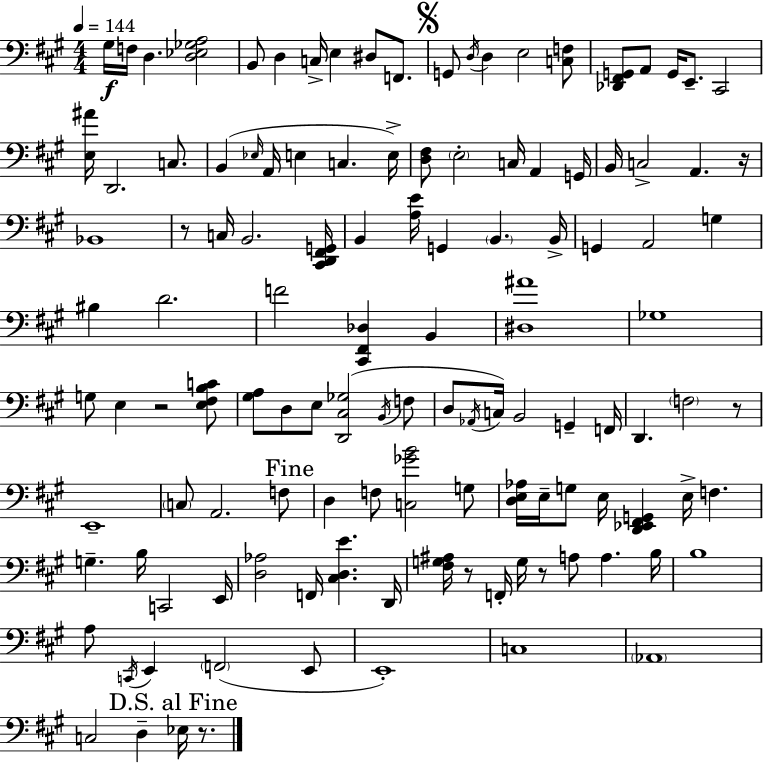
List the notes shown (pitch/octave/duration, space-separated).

G#3/s F3/s D3/q. [D3,Eb3,Gb3,A3]/h B2/e D3/q C3/s E3/q D#3/e F2/e. G2/e {D3/s} D3/q E3/h [C3,F3]/e [Db2,F#2,G2]/e A2/e G2/s E2/e. C#2/h [E3,A#4]/s D2/h. C3/e. B2/q {Eb3/s} A2/s E3/q C3/q. E3/s [D3,F#3]/e E3/h C3/s A2/q G2/s B2/s C3/h A2/q. R/s Bb2/w R/e C3/s B2/h. [C#2,D2,F#2,G2]/s B2/q [A3,E4]/s G2/q B2/q. B2/s G2/q A2/h G3/q B#3/q D4/h. F4/h [C#2,F#2,Db3]/q B2/q [D#3,A#4]/w Gb3/w G3/e E3/q R/h [E3,F#3,B3,C4]/e [G#3,A3]/e D3/e E3/e [D2,C#3,Gb3]/h {B2/s} F3/e D3/e {Ab2/s} C3/s B2/h G2/q F2/s D2/q. F3/h R/e E2/w C3/e A2/h. F3/e D3/q F3/e [C3,Gb4,B4]/h G3/e [D3,E3,Ab3]/s E3/s G3/e E3/s [D2,Eb2,F#2,G2]/q E3/s F3/q. G3/q. B3/s C2/h E2/s [D3,Ab3]/h F2/s [C#3,D3,E4]/q. D2/s [F#3,G3,A#3]/s R/e F2/s G3/s R/e A3/e A3/q. B3/s B3/w A3/e {C2/s} E2/q F2/h E2/e E2/w C3/w Ab2/w C3/h D3/q Eb3/s R/e.